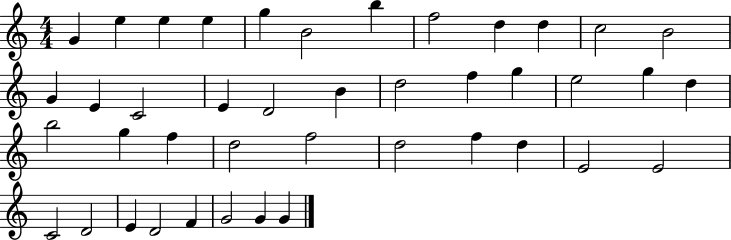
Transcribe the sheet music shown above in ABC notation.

X:1
T:
M:4/4
L:1/8
K:C
G2 e2 e2 e2 | g2 B4 b2 | f4 d2 d2 | c4 B4 |
G2 E2 C4 | E2 D4 B2 | d4 f2 g2 | e4 g2 d2 |
b4 g2 f2 | d4 f4 | d4 f2 d2 | E4 E4 |
C4 D4 | E2 D4 F2 | G4 G2 G2 |]